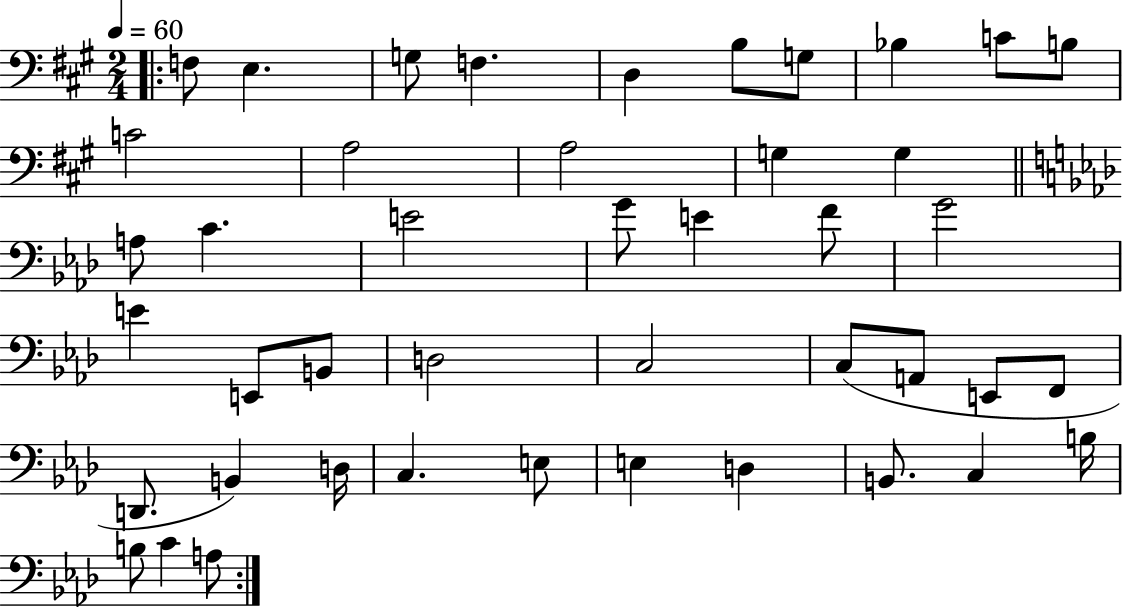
F3/e E3/q. G3/e F3/q. D3/q B3/e G3/e Bb3/q C4/e B3/e C4/h A3/h A3/h G3/q G3/q A3/e C4/q. E4/h G4/e E4/q F4/e G4/h E4/q E2/e B2/e D3/h C3/h C3/e A2/e E2/e F2/e D2/e. B2/q D3/s C3/q. E3/e E3/q D3/q B2/e. C3/q B3/s B3/e C4/q A3/e